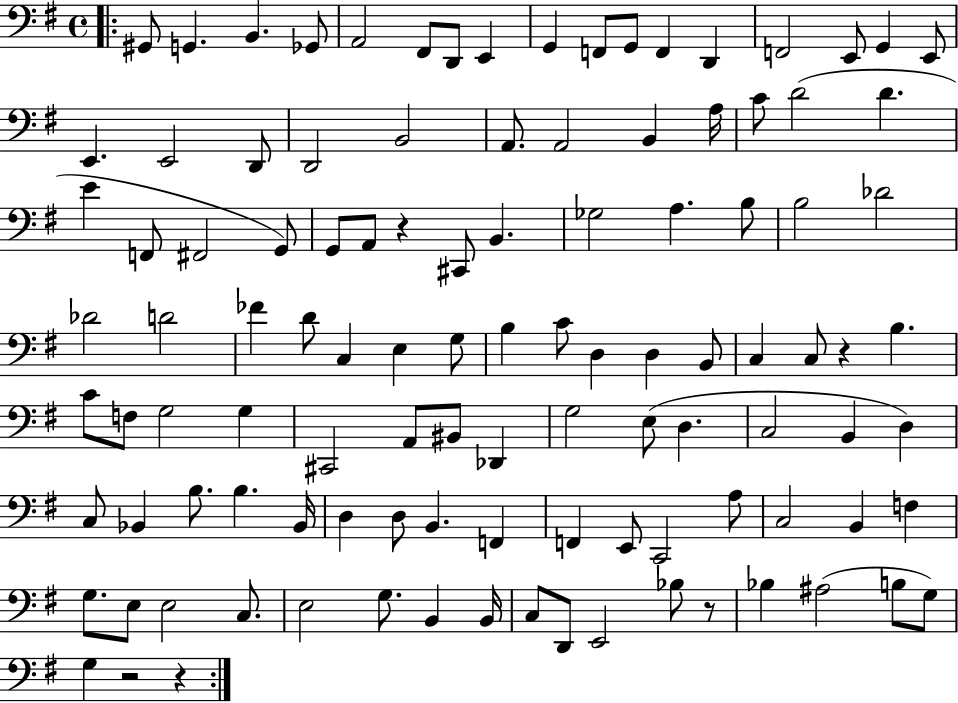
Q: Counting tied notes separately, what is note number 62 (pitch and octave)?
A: C#2